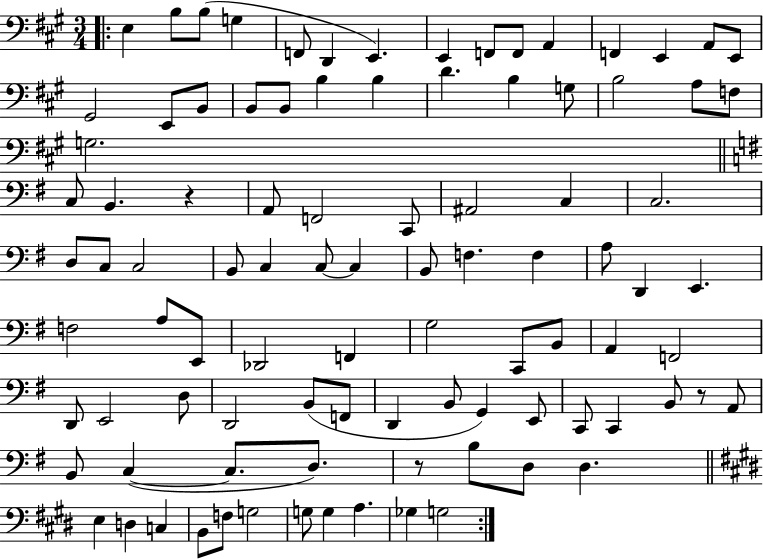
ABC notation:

X:1
T:
M:3/4
L:1/8
K:A clef=bass
|: E,2 B, (B, =G,2 | =F,, D,,2 E,,3) | E,,2 =F,, =F,, A,,2 | =F,,2 E,,2 A,, E,, |
G,,4 E,, B,, | B,, B,, B,2 B,2 | D3 B,2 =G, | B,4 A, =F, |
=G,6 ||
K:G clef=bass
C, B,,3 z2 | A,, =F,,4 C,, | ^A,,4 C,2 | C,6 |
D, C, C,4 | B,, C,2 C,- C,2 | B,, =F,3 =F,2 | A, D,,2 E,,3 |
=F,4 A, E,, | _D,,4 =F,,2 | G,4 C,, B,, | A,,2 =F,,4 |
D,, E,,4 D, | D,,4 (B,, =F,, | D,,2 B,, G,,2) E,, | C,, C,,2 B,, z A,, |
B,, (C,2- C,3/2 D,3/2) | z B, D, D,3 ||
K:E clef=bass
E,2 =D,2 =C,2 | B,, =F, =G,4 | =G, =G,2 A,3 | _G,2 =G,4 :|